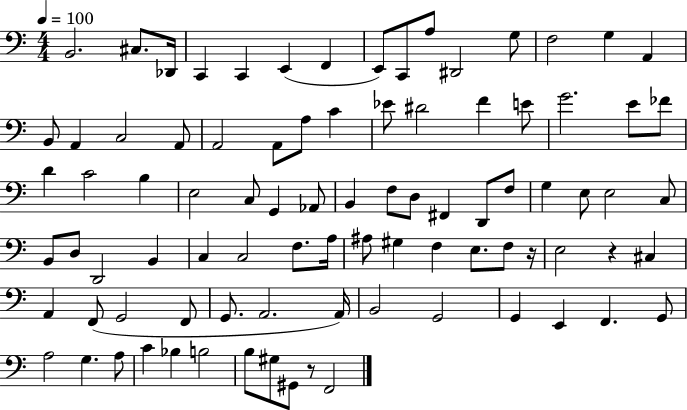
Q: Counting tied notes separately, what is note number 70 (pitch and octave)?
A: B2